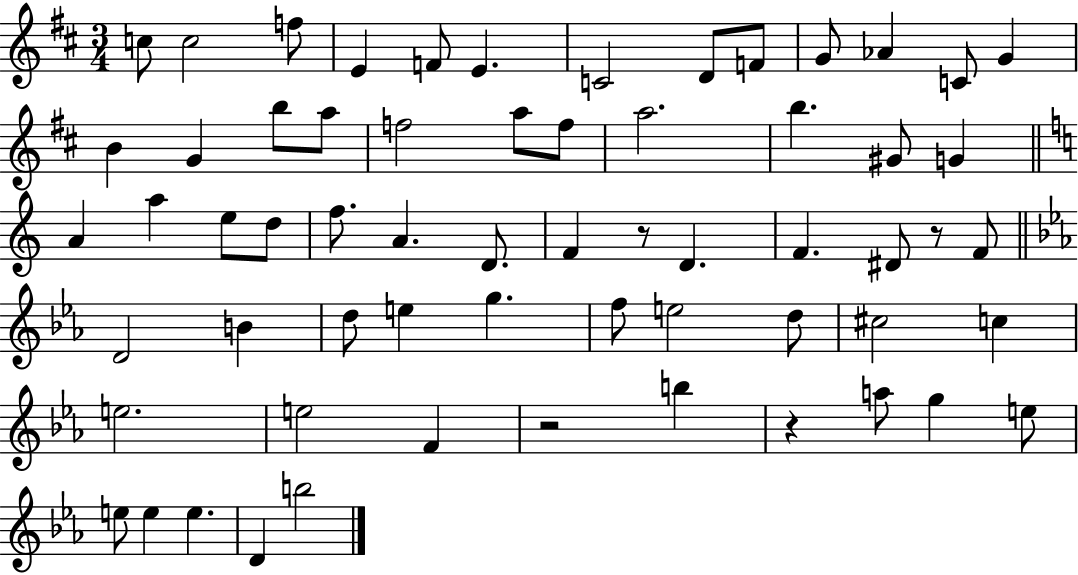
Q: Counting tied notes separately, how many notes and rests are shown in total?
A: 62